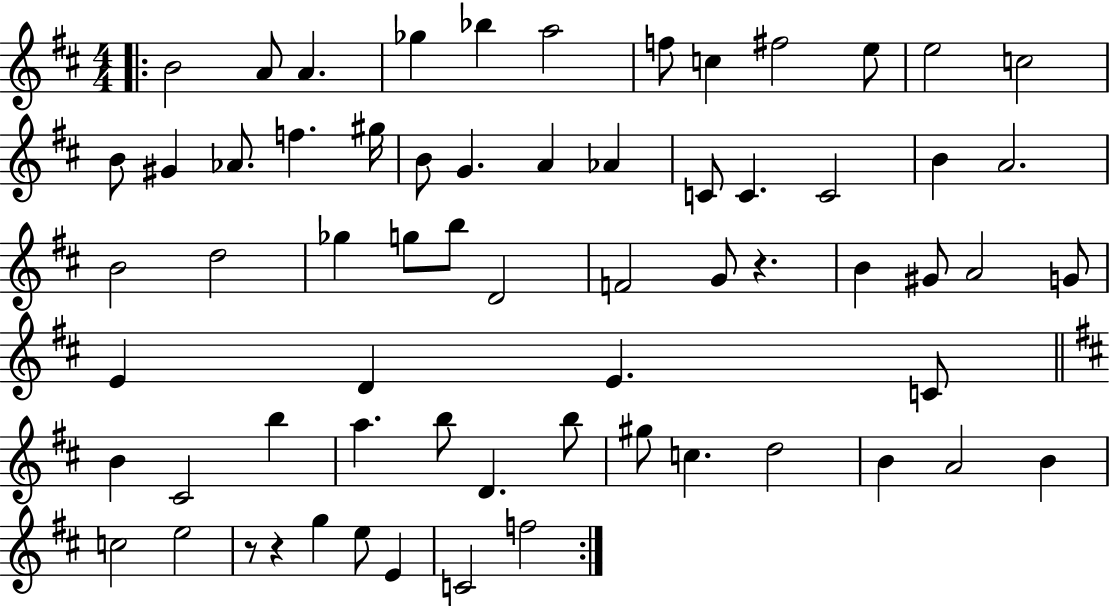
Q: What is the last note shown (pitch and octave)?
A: F5